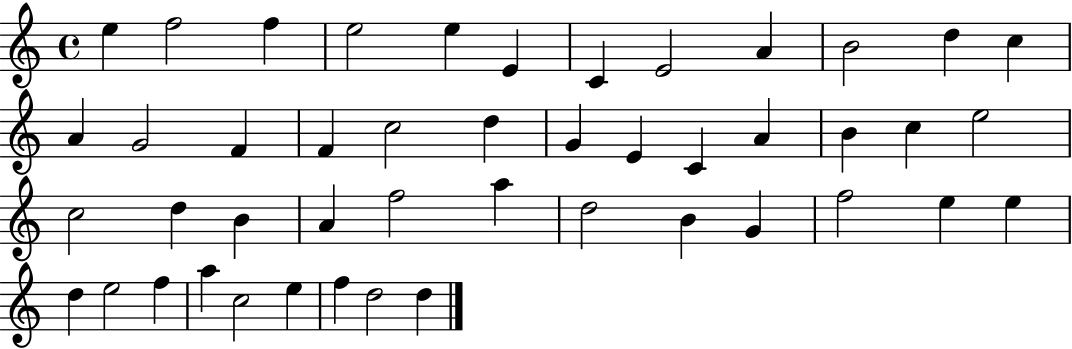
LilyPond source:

{
  \clef treble
  \time 4/4
  \defaultTimeSignature
  \key c \major
  e''4 f''2 f''4 | e''2 e''4 e'4 | c'4 e'2 a'4 | b'2 d''4 c''4 | \break a'4 g'2 f'4 | f'4 c''2 d''4 | g'4 e'4 c'4 a'4 | b'4 c''4 e''2 | \break c''2 d''4 b'4 | a'4 f''2 a''4 | d''2 b'4 g'4 | f''2 e''4 e''4 | \break d''4 e''2 f''4 | a''4 c''2 e''4 | f''4 d''2 d''4 | \bar "|."
}